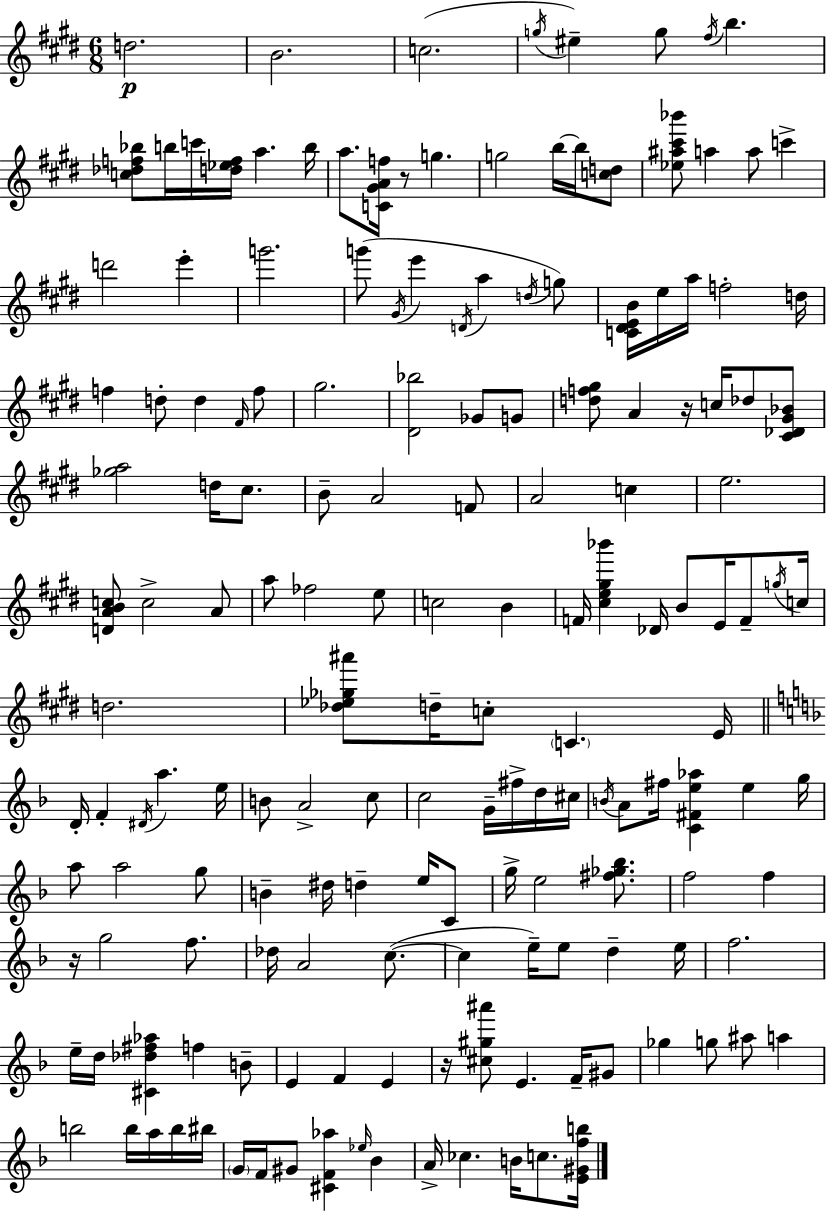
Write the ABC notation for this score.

X:1
T:
M:6/8
L:1/8
K:E
!p!=d6 | B6 | (=c6 | {/=g/2} !tenuto!^e2) =g {/f/2} b3 |
[=c_d=f_b] =b/2 =c'/2 [=d_e=f]/2 a3 =b/2 | a3/2 [=CGA=f]/2 z =g3 | =g4 b/2- b/2 [=c=d] | [_e^ac'_b'] =a2 =a !accent!=c'2 |
=d'4 .e'2 | =g'6 | (=g' {/^G/2} e'2 {/=D/2} a2 {/=d/2} =g) | [=CDEB]/2 e/2 a/2 .=f4 =d/2 |
=f2 .=d =d2 {^F/2} =f | g6 | [D_b]4 _G =G | [=d=fg] A2 z/2 =c/2 _d [^C_DG_B] |
[_ga]4 =d/2 c3/2 | !tenuto!B A4 =F | A4 =c2 | e6 |
[=DAB=c] !accent!=c4 A | a _f4 e | =c4 B2 | =F/2 [ceg_b']2 _D/2 =B E/2 !tenuto!=F {/=g/2} =c/2 |
=d6 | [_d_e_g^a'] !tenuto!=d/2 .=c =C3 =E/2 ||
K:Dm
.D/2 .F2 {/^D/2} a3 e/2 | =B !accent!A4 c | c4 !tenuto!G/2 !accent!^f/2 d/2 ^c/2 | {/=B/2} A ^f/2 [C^Fe_a]2 e2 g/2 |
a a4 g | !tenuto!=B2 ^d/2 !tenuto!=d2 e/2 C | !accent!g/2 e4 [^f_gb]3/2 | f4 f2 |
z/2 g4 f3/2 | _d/2 A4 (c3/2- | c2 !tenuto!e/2) e !tenuto!d2 e/2 | f6 |
!tenuto!e/2 d/2 [^C_d^f_a]2 =f2 !tenuto!=B | E2 F2 E2 | z/2 [^c^g^a'] E3 !tenuto!F/2 ^G | _g2 =g ^a =a2 |
=b4 =b/2 a/2 =b/2 ^b/2 | G/2 F/2 ^G [^CF_a]2 {_e/2} B2 | !accent!A/2 _c3 =B/2 =c3/2 [E^Gf=b]/2 |]